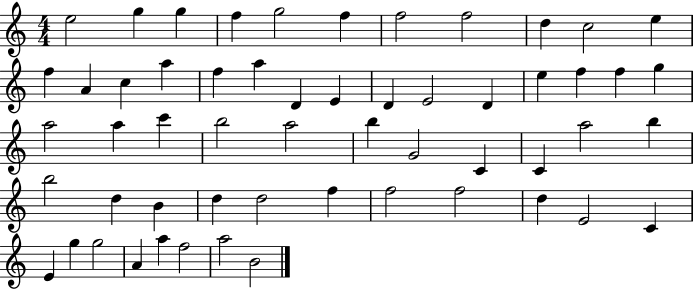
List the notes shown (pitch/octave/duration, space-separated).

E5/h G5/q G5/q F5/q G5/h F5/q F5/h F5/h D5/q C5/h E5/q F5/q A4/q C5/q A5/q F5/q A5/q D4/q E4/q D4/q E4/h D4/q E5/q F5/q F5/q G5/q A5/h A5/q C6/q B5/h A5/h B5/q G4/h C4/q C4/q A5/h B5/q B5/h D5/q B4/q D5/q D5/h F5/q F5/h F5/h D5/q E4/h C4/q E4/q G5/q G5/h A4/q A5/q F5/h A5/h B4/h